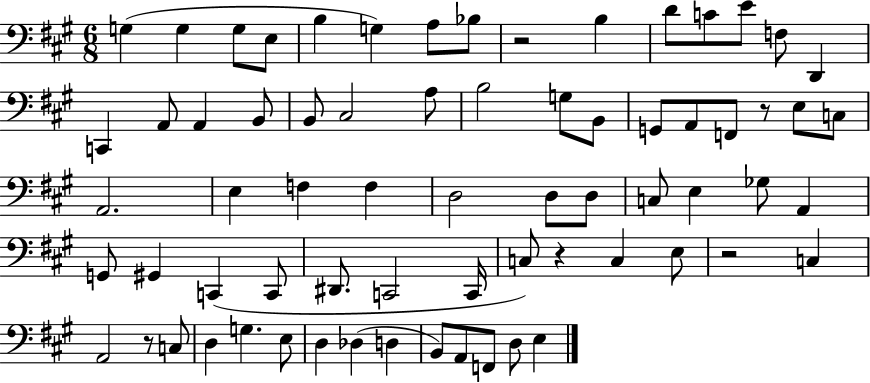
X:1
T:
M:6/8
L:1/8
K:A clef=bass
(=G,2 =G,2 =G, E, | B,2 =G,2) A, _B, | z4 B,2 | D =C E =F, D,,2 |
=C,,2 A,, A,,2 B,, | B,, C,4 A, | B,4 =G, B,, | =G,, A,, =F,, z E, =C, |
A,,6 | E,2 =F,2 =F,2 | D,4 D, D, | =C, E,2 _G, A,,2 |
=G,, ^G,,2 (=C,,2 =C,, | ^D,,3/2 =C,,4 =C,,/2 | =C,) z2 =C,2 E, | z4 =C,2 |
A,,4 z =C, | D,2 =G,3 E, | D,2 (_D,2 =D,2 | B,,) A,, =F,, D, E,2 |]